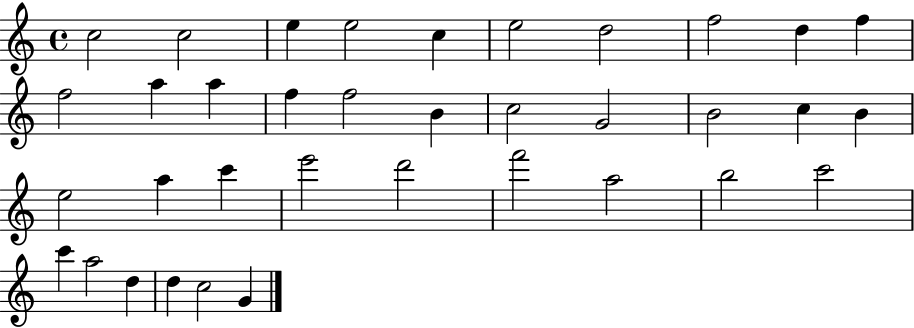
C5/h C5/h E5/q E5/h C5/q E5/h D5/h F5/h D5/q F5/q F5/h A5/q A5/q F5/q F5/h B4/q C5/h G4/h B4/h C5/q B4/q E5/h A5/q C6/q E6/h D6/h F6/h A5/h B5/h C6/h C6/q A5/h D5/q D5/q C5/h G4/q